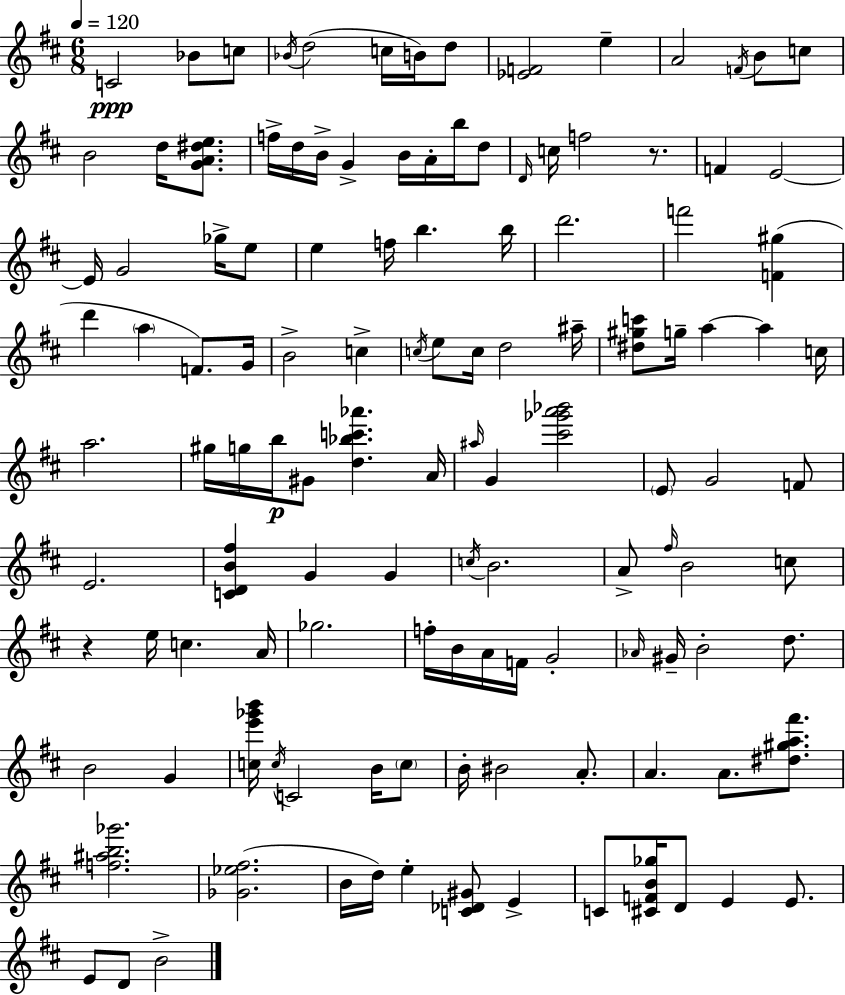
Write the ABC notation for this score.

X:1
T:
M:6/8
L:1/8
Q:1/4=120
K:D
!ppp!=C4 _B =c | {/_B/2} (d4 =c/2 =B/2) d | [_E=F]4 !tenuto!=e2 | A4 {/=F/2} B =c |
B4 d/2 [GA^de]3/2 | !accent!=f/2 d/2 !accent!B/2 !accent!G2 B/2 .A/2 b/2 d | {D/2} =c/2 =f4 z3/2 | =F2 E4- |
E/2 G4 !accent!_g/2 e | e2 =f/2 b3 b/2 | d'6 | =f'4 ([=F^g]2 |
d'2 a2 =F3/2) G/2 | !accent!B4 !accent!=c2 | {/=c/2} e =c/2 d4 !tenuto!^a/2 | [^d^g=c'] !tenuto!=g/2 a2- a2 =c/2 |
a6 | ^g/2 =g/2 !p!b/2 ^G [d_b=c'_a']3 =A/2 | {^a/2} G2 [c'_g'=a'_b']4 | E G4 =F |
E6 | [=CDBf]2 G2 G2 | {/=c/2} B6 | !accent!A {f/2} B4 =c |
z2 e/2 =c3 A/2 | _g6 | .=f/2 B/2 A/2 =F/2 .G4 | {_A/2} !tenuto!^G/2 .B4 d3/2 |
B4 G2 | [=ce'_g'b']/2 {/=c/2} =C4 B/2 =c | .B/2 ^B4 .A3/2 | A3 A3/2 [^d^gaf']3/2 |
[=f^ab_g']6 | ([_G_ef]6 | B/2 d/2) .e2 [=C_D^G] !accent!E2 | =C [^C=FB_g]/2 D E2 E3/2 |
E D !accent!B4 |]